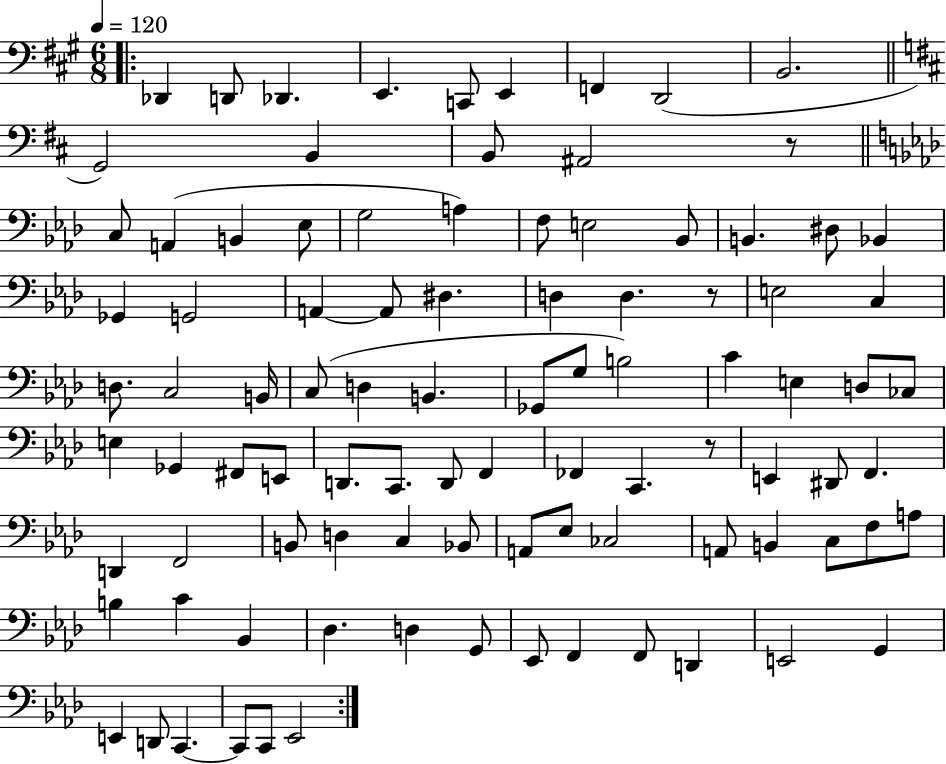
{
  \clef bass
  \numericTimeSignature
  \time 6/8
  \key a \major
  \tempo 4 = 120
  \repeat volta 2 { \bar ".|:" des,4 d,8 des,4. | e,4. c,8 e,4 | f,4 d,2( | b,2. | \break \bar "||" \break \key d \major g,2) b,4 | b,8 ais,2 r8 | \bar "||" \break \key f \minor c8 a,4( b,4 ees8 | g2 a4) | f8 e2 bes,8 | b,4. dis8 bes,4 | \break ges,4 g,2 | a,4~ a,8 dis4. | d4 d4. r8 | e2 c4 | \break d8. c2 b,16 | c8( d4 b,4. | ges,8 g8 b2) | c'4 e4 d8 ces8 | \break e4 ges,4 fis,8 e,8 | d,8. c,8. d,8 f,4 | fes,4 c,4. r8 | e,4 dis,8 f,4. | \break d,4 f,2 | b,8 d4 c4 bes,8 | a,8 ees8 ces2 | a,8 b,4 c8 f8 a8 | \break b4 c'4 bes,4 | des4. d4 g,8 | ees,8 f,4 f,8 d,4 | e,2 g,4 | \break e,4 d,8 c,4.~ | c,8 c,8 ees,2 | }
}